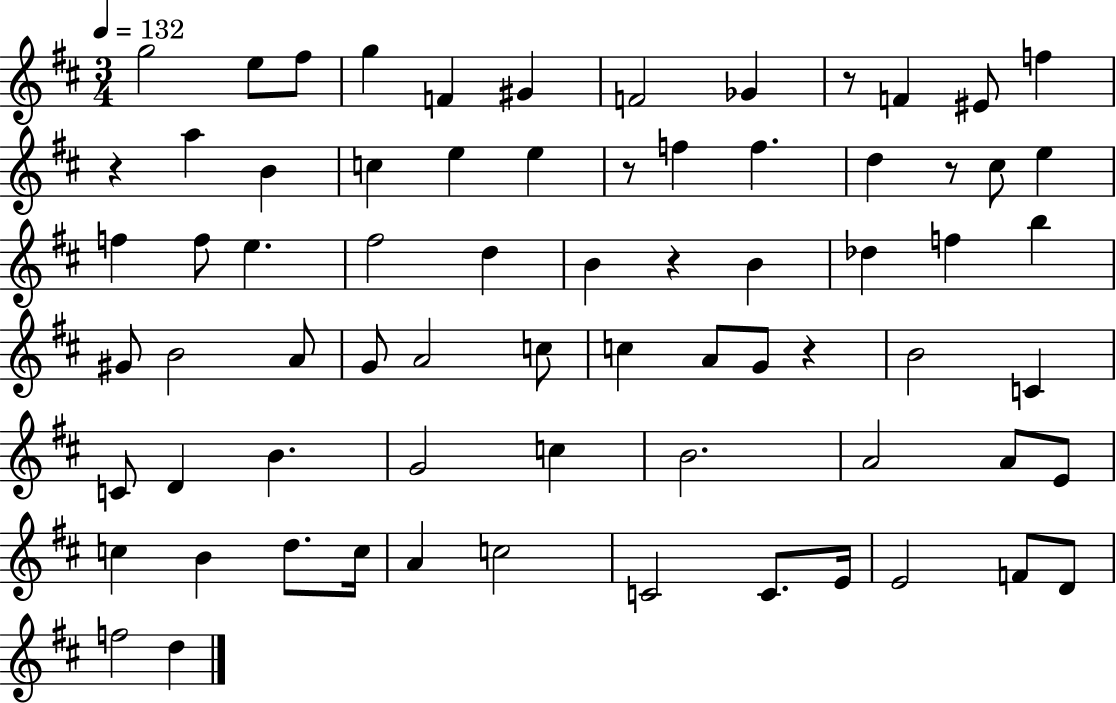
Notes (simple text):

G5/h E5/e F#5/e G5/q F4/q G#4/q F4/h Gb4/q R/e F4/q E#4/e F5/q R/q A5/q B4/q C5/q E5/q E5/q R/e F5/q F5/q. D5/q R/e C#5/e E5/q F5/q F5/e E5/q. F#5/h D5/q B4/q R/q B4/q Db5/q F5/q B5/q G#4/e B4/h A4/e G4/e A4/h C5/e C5/q A4/e G4/e R/q B4/h C4/q C4/e D4/q B4/q. G4/h C5/q B4/h. A4/h A4/e E4/e C5/q B4/q D5/e. C5/s A4/q C5/h C4/h C4/e. E4/s E4/h F4/e D4/e F5/h D5/q